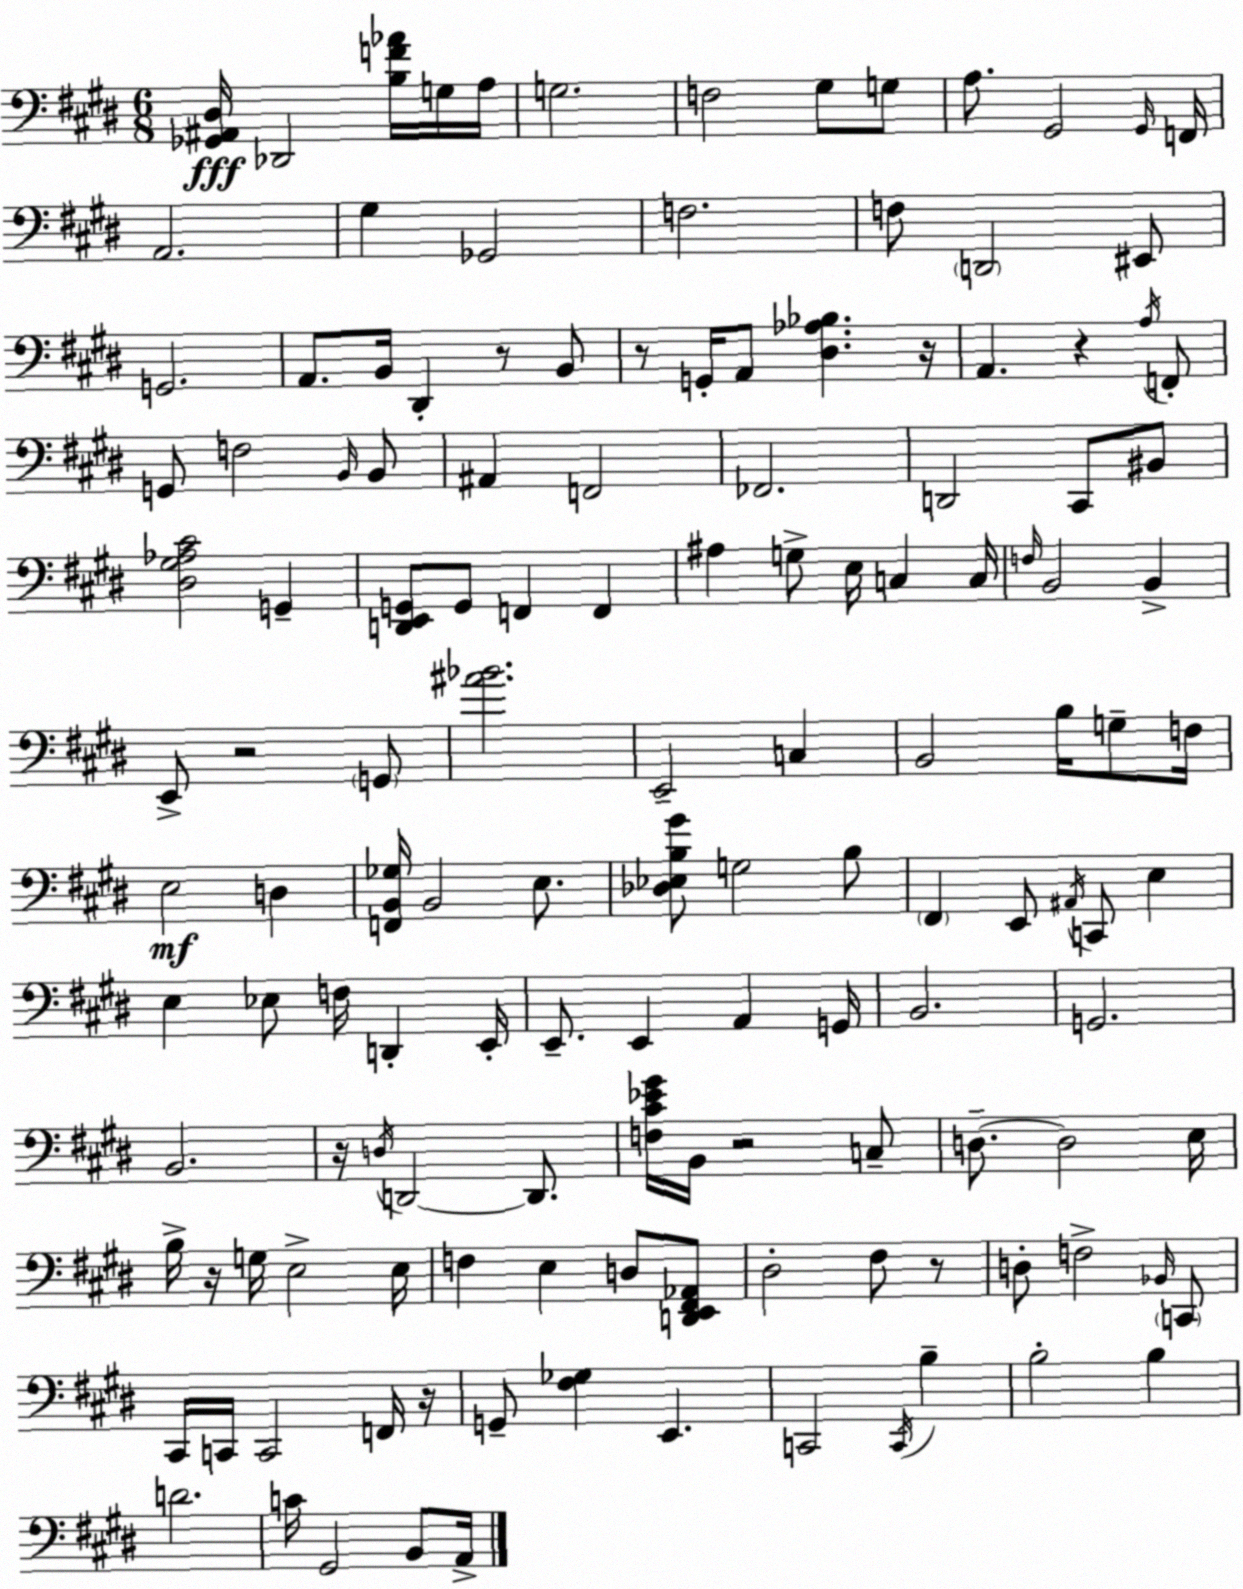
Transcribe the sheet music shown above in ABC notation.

X:1
T:
M:6/8
L:1/8
K:E clef=bass
!fff![_G,,^A,,D,]/2 _D,,4 [B,=F_A]/2 =G,/2 =A,/2 | =G,6 | =F,4 G, =G, | A,3/2 G,,4 {G,,/2} =F,,/2 |
A,,6 | G,2 _G,,4 | =F,6 | =F, =D,,4 ^E,, |
=G,,6 | A,,3/2 B,,/2 .D,,2 z B,, | z .=G,,/2 A,, [D,_A,_B,]3 z/2 | A,,3 z2 {/A,/2} .=F,, |
=G,, =F,4 {B,,/2} B,, | ^A,,2 =F,,4 | _F,,6 | =D,,4 C,, ^B,, |
[D,G,_A,C]4 !tenuto!=G,,2 | [=D,,E,,=G,,] =G,, =F,,2 =F,,2 | ^A,2 !accent!=G, E,/2 =C,2 =C,/2 | {=F,/2} B,,4 !accent!B,,2 |
!accent!E,, z4 =G,, | [^A_B]6 | !tenuto!E,,4 =C,2 | B,,4 B,/2 !tenuto!=G, =F,/2 |
!mf!E,4 =D,2 | [=F,,B,,_G,]/2 B,,4 E,3/2 | [_D,_E,B,G] =G,4 B, | F,,2 E,, {/^A,,/2} =C,, E,2 |
E,2 _E, =F,/2 .=D,,2 .=E,,/2 | !tenuto!E,,3/2 E,,2 A,,2 =G,,/2 | B,,6 | =G,,6 |
B,,6 | z/2 {/=D,/2} =D,,4- =D,,3/2 | [=F,C_EG]/2 B,,/2 z4 !tenuto!=C, | !tenuto!=D,3/2- =D,4 E,/2 |
!accent!B,/2 z/2 =G,/2 !accent!E,4 E,/2 | =F,2 E,2 =D, [=D,,E,,^F,,_A,,] | .D,4 F, z | .=D, !accent!=F,4 {_B,,/2} =C,, |
C,,/2 =C,,/2 =C,,4 =F,,/2 z/2 | !tenuto!=G,, [F,_G,]2 E,,3 | =C,,4 {/=C,,/2} !tenuto!B,2 | .B,4 B,2 |
=D6 | =C/2 G,,4 B,, !accent!A,,/2 |]